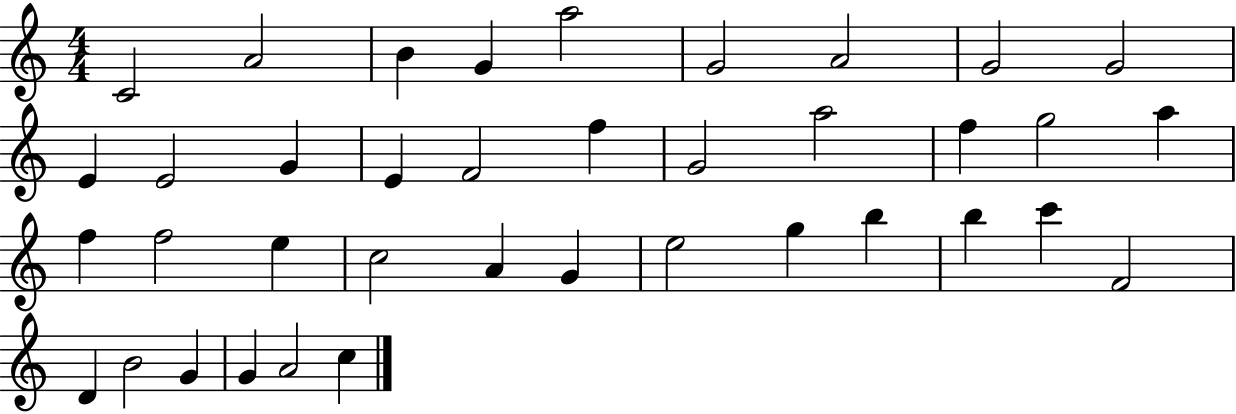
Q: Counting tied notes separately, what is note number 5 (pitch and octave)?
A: A5